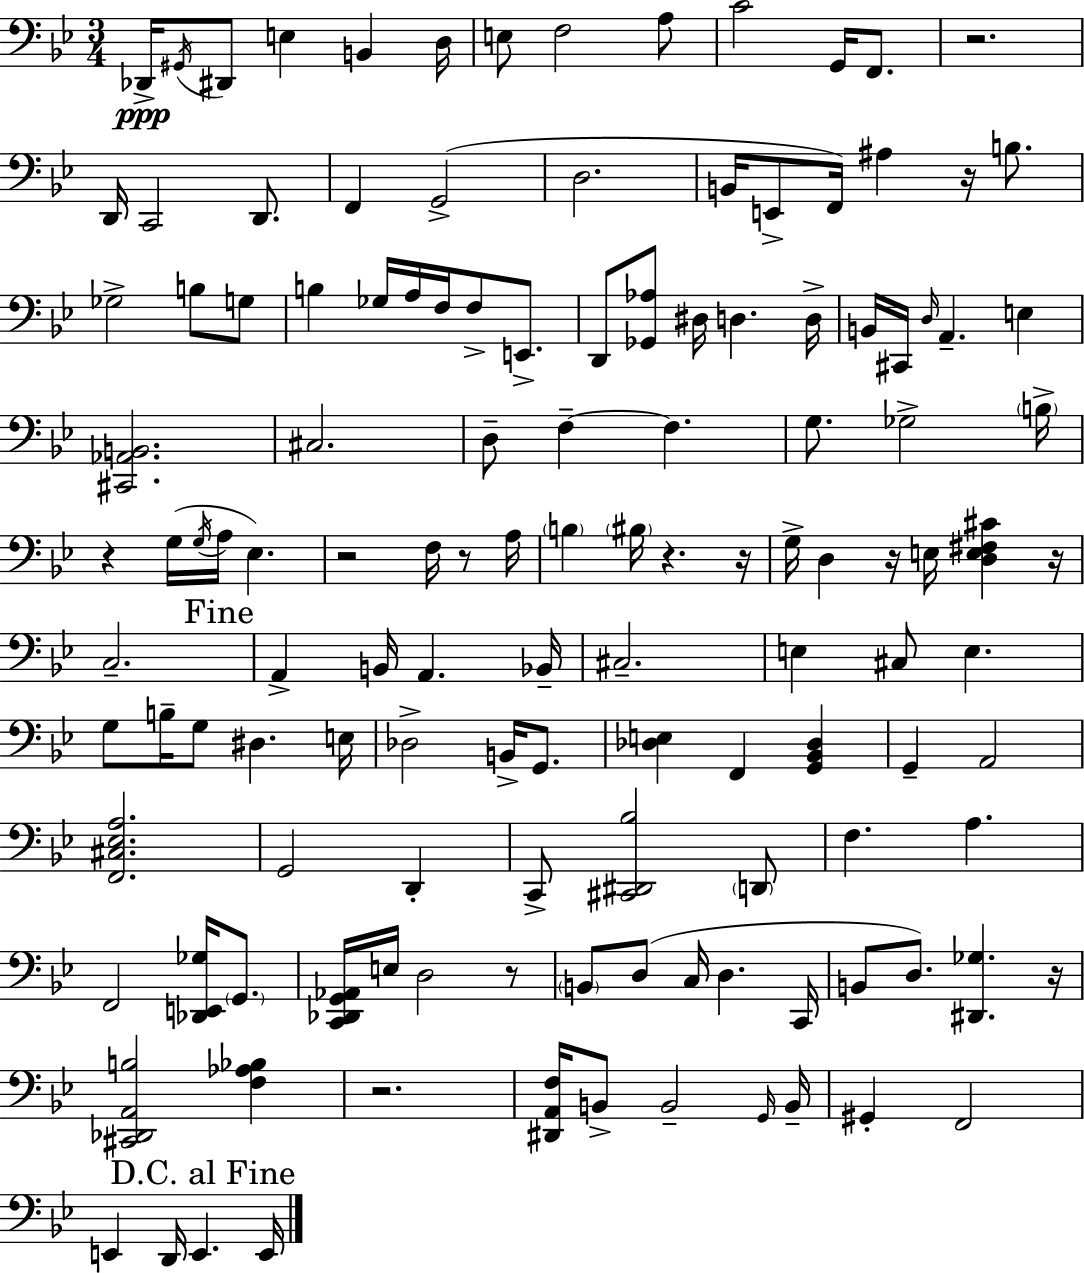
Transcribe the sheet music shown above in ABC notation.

X:1
T:
M:3/4
L:1/8
K:Bb clef=bass
!ppp!!accent!_D,,/2 {/^G,,/2} ^D,, =E,2 =B,,2 =D,/2 | =E, F,4 A, | C4 G,,/2 F,,3/2 | z6 |
D,,/2 C,,4 D,,3/2 | F,,2 (!accent!G,,4 | D,6 | =B,,/2 !accent!=E,, F,,/2) ^A,2 z/2 =B,3/2 |
!accent!_G,4 =B, =G, | =B,2 _G,/2 A,/2 F,/2 !accent!F, !accent!=E,,3/2 | D,, [_G,,_A,] ^D,/2 =D,3 !accent!=D,/2 | =B,,/2 ^C,,/2 {D,/2} !tenuto!A,,3 =E,2 |
[^C,,_A,,=B,,]6 | ^C,6 | !tenuto!D, !tenuto!F,2- F,3 | G,3/2 !accent!_G,4 !accent!=B,/2 |
z2 (G,/2 {/G,/2} A,/2 E,3) | z4 F,/2 z A,/2 | =B,2 ^B,/2 z3 z/2 | !accent!G,/2 D,2 z/2 =E,/2 [D,=E,^F,^C]2 z/2 |
!tenuto!C,6 "^Fine"| !accent!A,,2 =B,,/2 A,,3 !tenuto!_B,,/2 | !tenuto!^C,6 | =E,2 ^C, =E,3 |
G, !tenuto!=B,/2 G, ^D,3 =E,/2 | !accent!_D,4 !accent!=B,,/2 G,,3/2 | [_D,=E,]2 F,,2 [G,,B,,_D,]2 | !tenuto!G,,2 A,,4 |
[F,,^C,E,A,]6 | G,,4 .D,,2 | !accent!C,, [^C,,^D,,B,]4 =D,, | F,3 A,3 |
F,,4 [_D,,=E,,_G,]/2 =G,,3/2 | [C,,_D,,G,,_A,,]/2 =E,/2 =D,4 z | =B,, (D, C,/2 D,3 C,,/2 | =B,, D,3/2) [^D,,_G,]3 z/2 |
[^C,,_D,,A,,=B,]4 [F,_A,_B,]2 | z6 | [^D,,A,,F,]/2 !accent!=B,, !tenuto!=B,,4 {G,,/2} !tenuto!=B,,/2 | .^G,,2 F,,4 |
=E,,2 D,,/2 =E,,3 =E,,/2 "^D.C. al Fine"|]